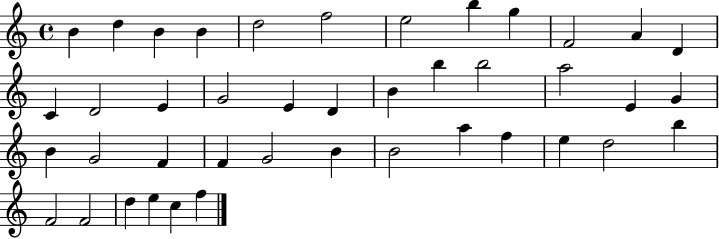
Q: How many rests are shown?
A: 0